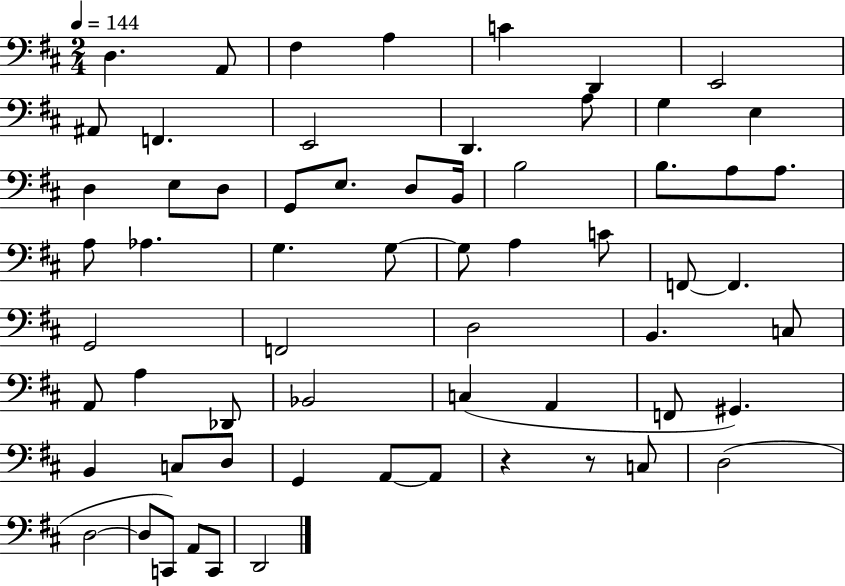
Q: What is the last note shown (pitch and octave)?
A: D2